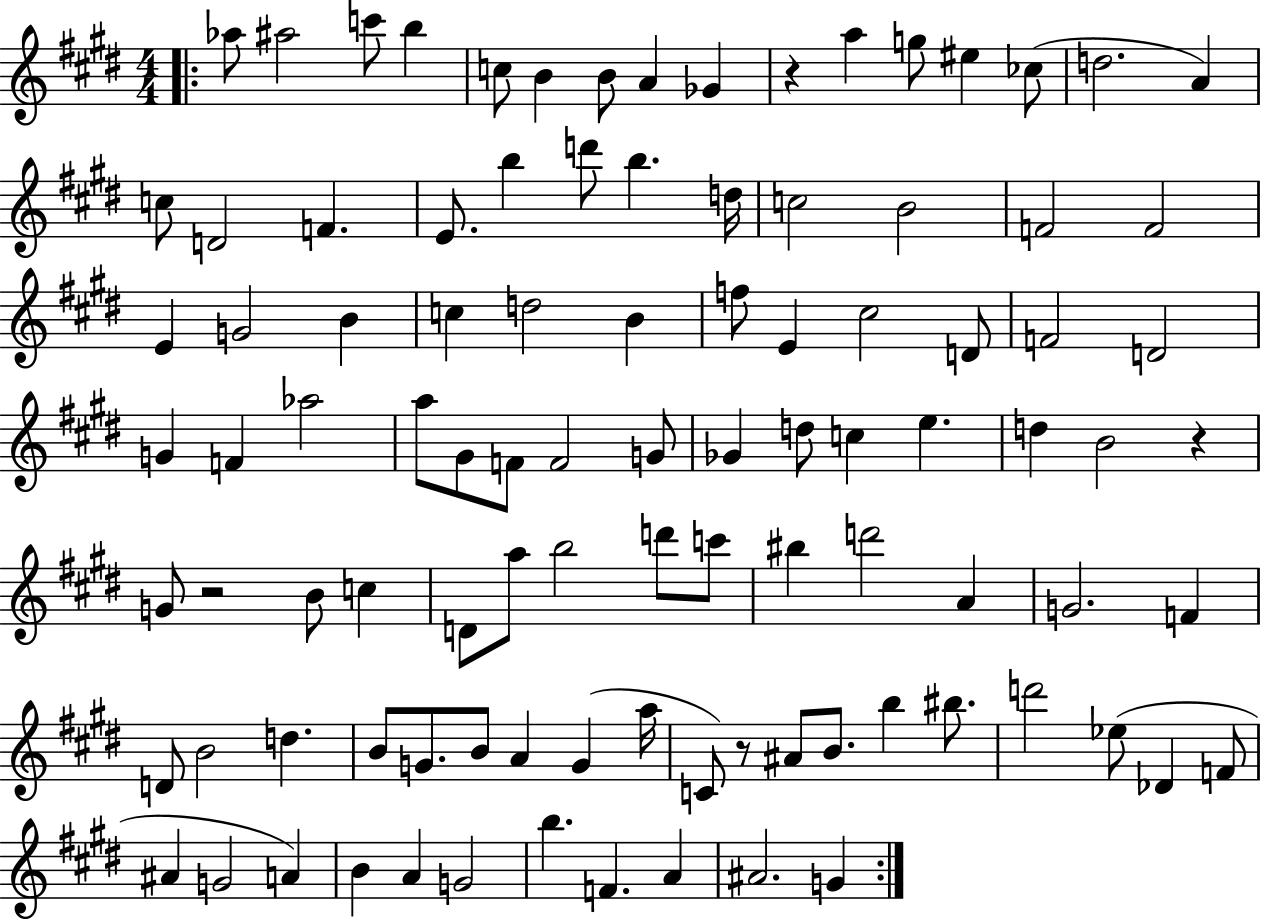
Ab5/e A#5/h C6/e B5/q C5/e B4/q B4/e A4/q Gb4/q R/q A5/q G5/e E#5/q Cb5/e D5/h. A4/q C5/e D4/h F4/q. E4/e. B5/q D6/e B5/q. D5/s C5/h B4/h F4/h F4/h E4/q G4/h B4/q C5/q D5/h B4/q F5/e E4/q C#5/h D4/e F4/h D4/h G4/q F4/q Ab5/h A5/e G#4/e F4/e F4/h G4/e Gb4/q D5/e C5/q E5/q. D5/q B4/h R/q G4/e R/h B4/e C5/q D4/e A5/e B5/h D6/e C6/e B#5/q D6/h A4/q G4/h. F4/q D4/e B4/h D5/q. B4/e G4/e. B4/e A4/q G4/q A5/s C4/e R/e A#4/e B4/e. B5/q B#5/e. D6/h Eb5/e Db4/q F4/e A#4/q G4/h A4/q B4/q A4/q G4/h B5/q. F4/q. A4/q A#4/h. G4/q